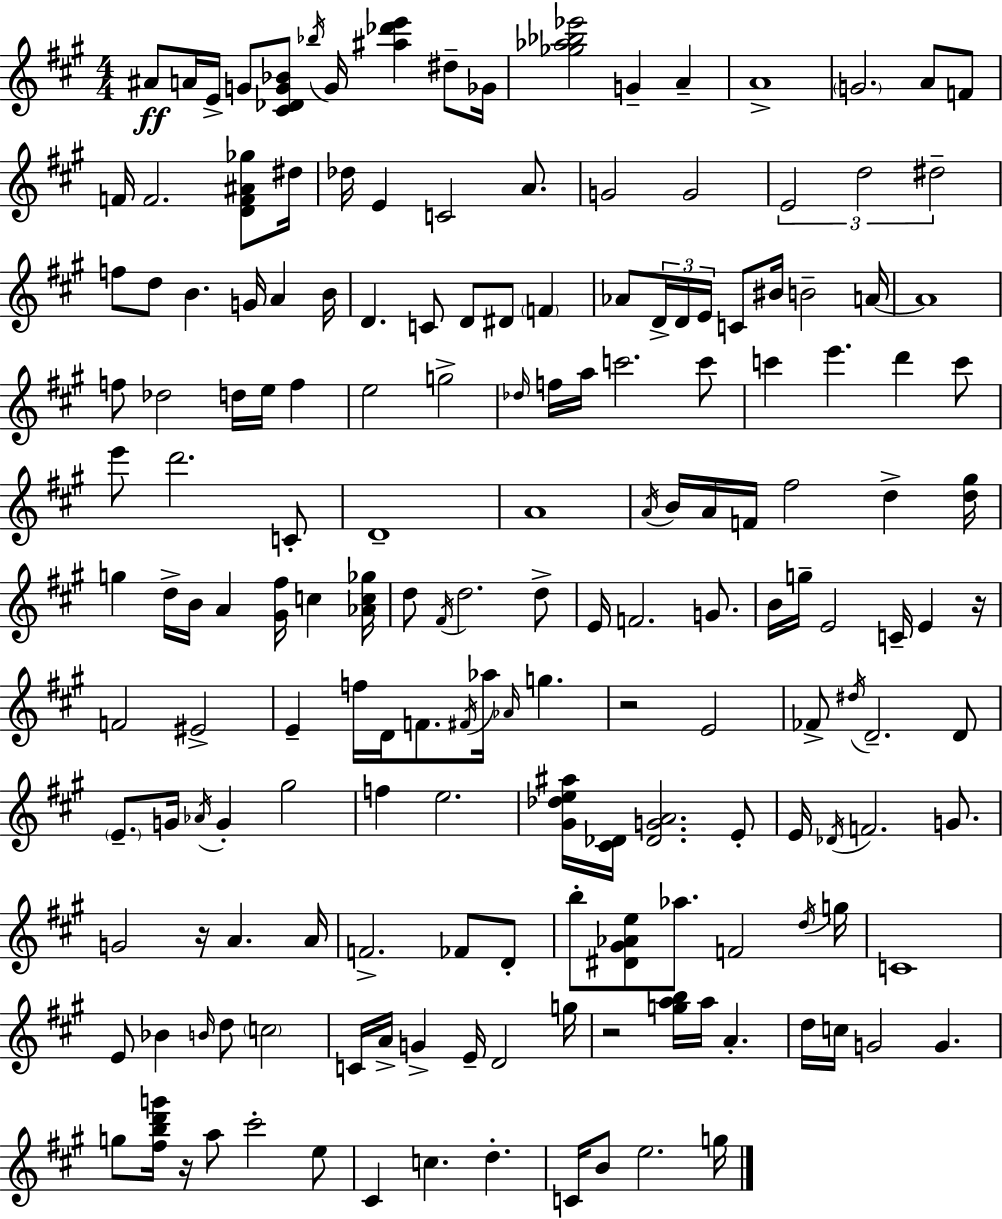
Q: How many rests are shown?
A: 5